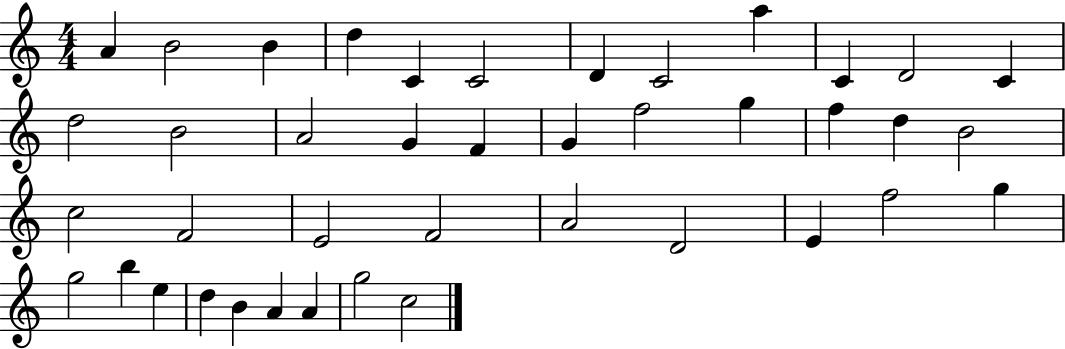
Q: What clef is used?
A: treble